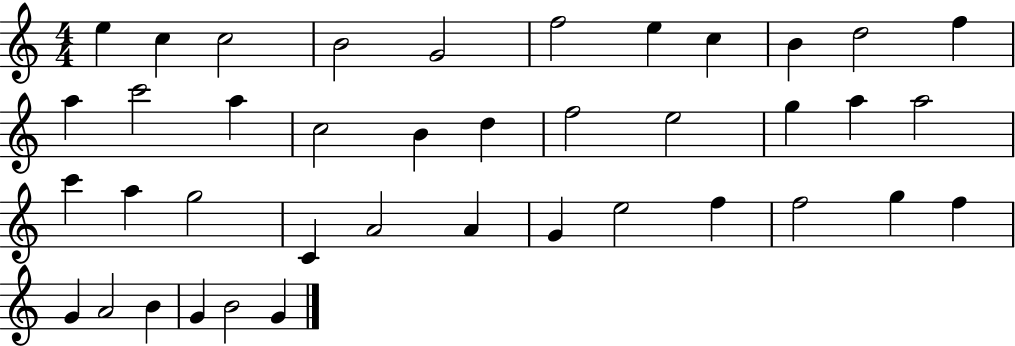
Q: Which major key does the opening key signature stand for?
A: C major